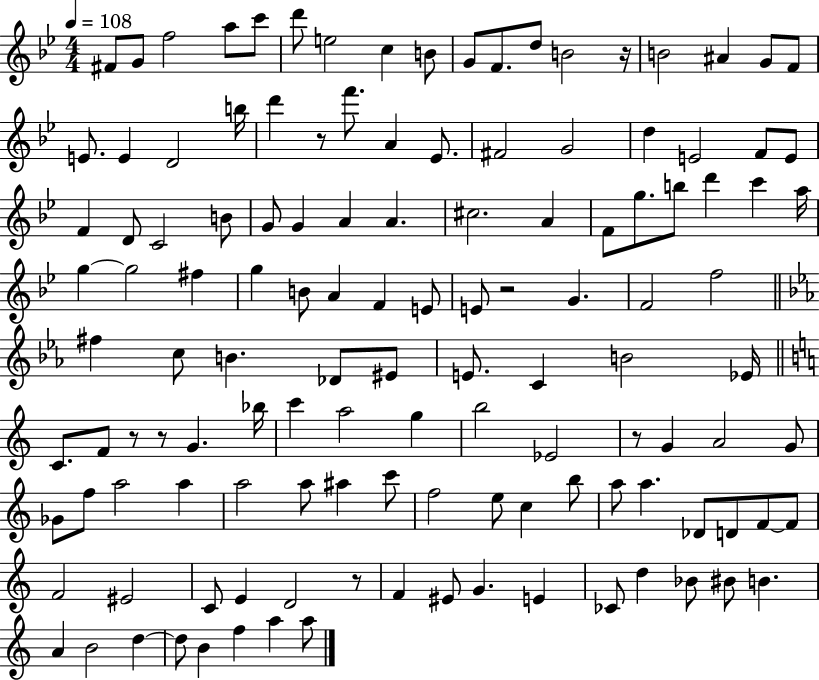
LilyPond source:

{
  \clef treble
  \numericTimeSignature
  \time 4/4
  \key bes \major
  \tempo 4 = 108
  fis'8 g'8 f''2 a''8 c'''8 | d'''8 e''2 c''4 b'8 | g'8 f'8. d''8 b'2 r16 | b'2 ais'4 g'8 f'8 | \break e'8. e'4 d'2 b''16 | d'''4 r8 f'''8. a'4 ees'8. | fis'2 g'2 | d''4 e'2 f'8 e'8 | \break f'4 d'8 c'2 b'8 | g'8 g'4 a'4 a'4. | cis''2. a'4 | f'8 g''8. b''8 d'''4 c'''4 a''16 | \break g''4~ g''2 fis''4 | g''4 b'8 a'4 f'4 e'8 | e'8 r2 g'4. | f'2 f''2 | \break \bar "||" \break \key ees \major fis''4 c''8 b'4. des'8 eis'8 | e'8. c'4 b'2 ees'16 | \bar "||" \break \key c \major c'8. f'8 r8 r8 g'4. bes''16 | c'''4 a''2 g''4 | b''2 ees'2 | r8 g'4 a'2 g'8 | \break ges'8 f''8 a''2 a''4 | a''2 a''8 ais''4 c'''8 | f''2 e''8 c''4 b''8 | a''8 a''4. des'8 d'8 f'8~ f'8 | \break f'2 eis'2 | c'8 e'4 d'2 r8 | f'4 eis'8 g'4. e'4 | ces'8 d''4 bes'8 bis'8 b'4. | \break a'4 b'2 d''4~ | d''8 b'4 f''4 a''4 a''8 | \bar "|."
}